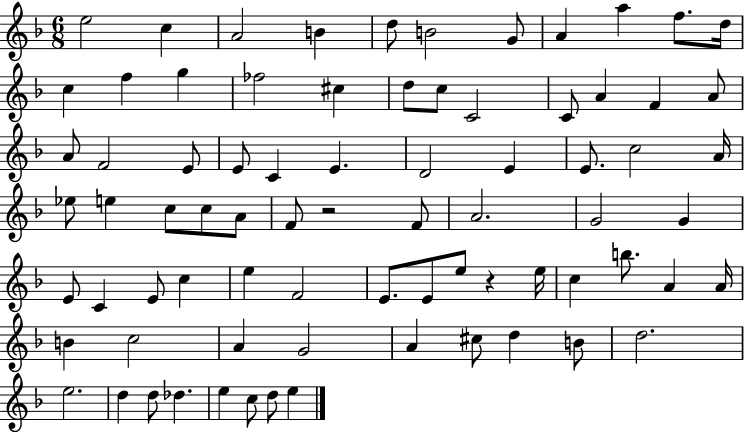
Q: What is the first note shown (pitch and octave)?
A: E5